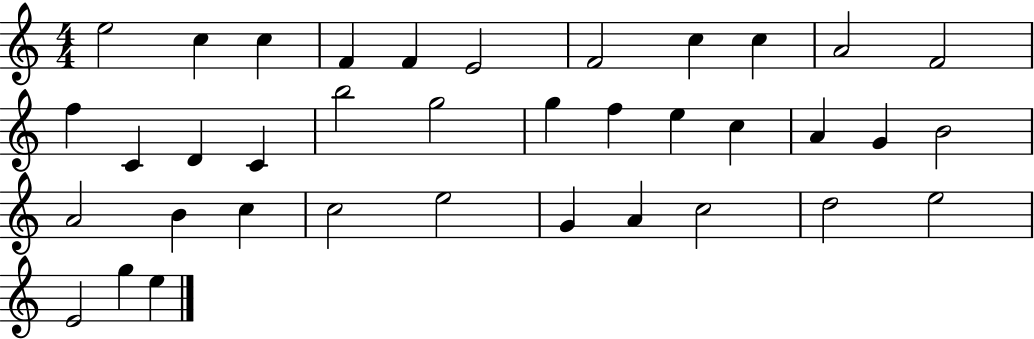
{
  \clef treble
  \numericTimeSignature
  \time 4/4
  \key c \major
  e''2 c''4 c''4 | f'4 f'4 e'2 | f'2 c''4 c''4 | a'2 f'2 | \break f''4 c'4 d'4 c'4 | b''2 g''2 | g''4 f''4 e''4 c''4 | a'4 g'4 b'2 | \break a'2 b'4 c''4 | c''2 e''2 | g'4 a'4 c''2 | d''2 e''2 | \break e'2 g''4 e''4 | \bar "|."
}